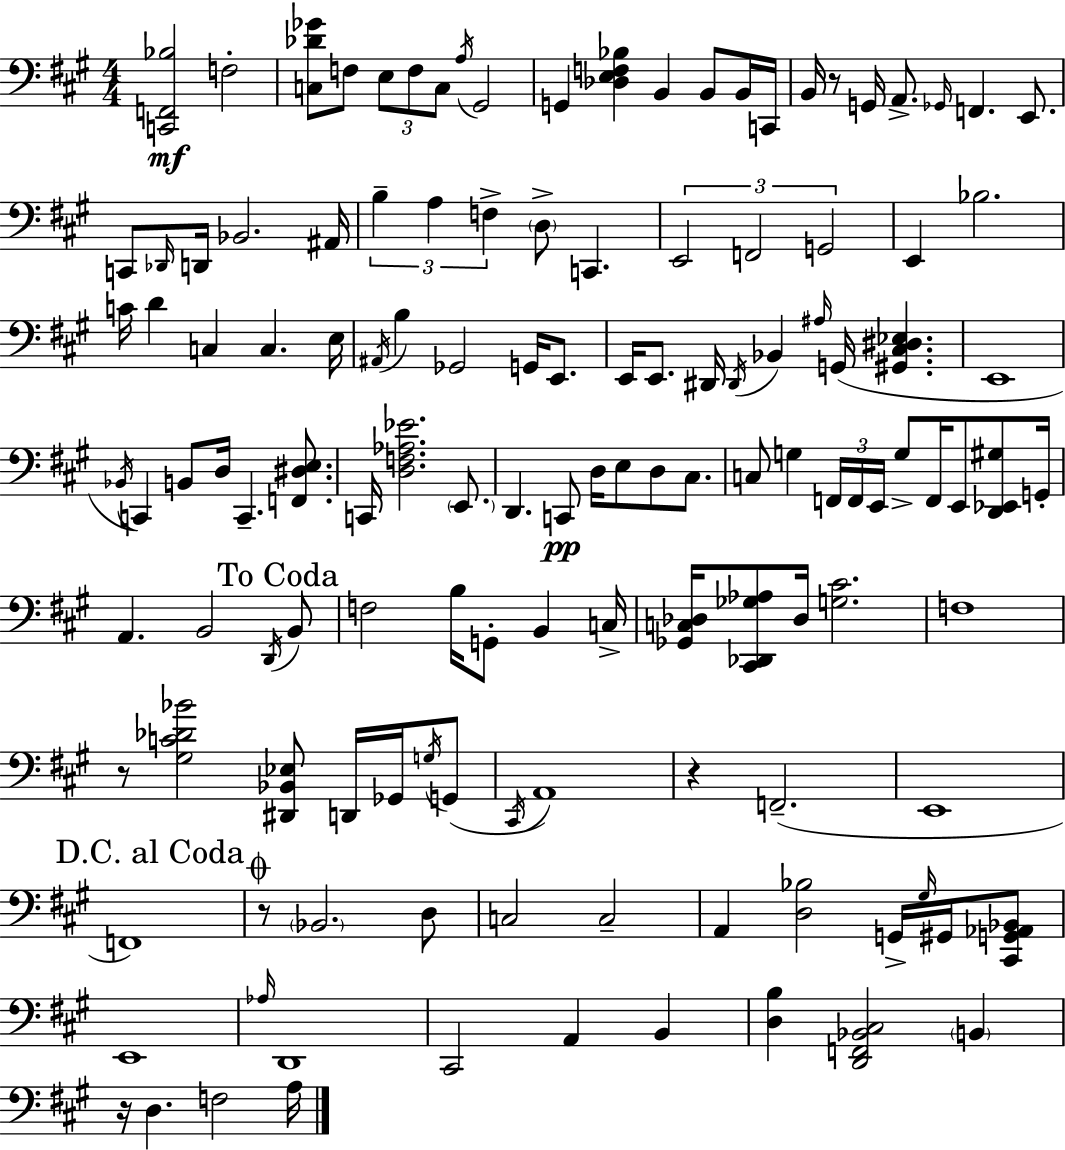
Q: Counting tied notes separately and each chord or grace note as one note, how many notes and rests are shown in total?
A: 132